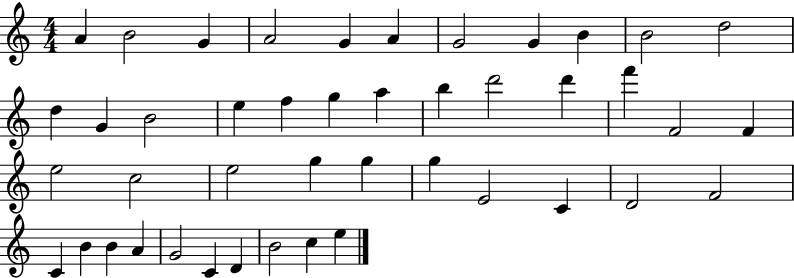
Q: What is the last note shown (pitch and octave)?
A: E5